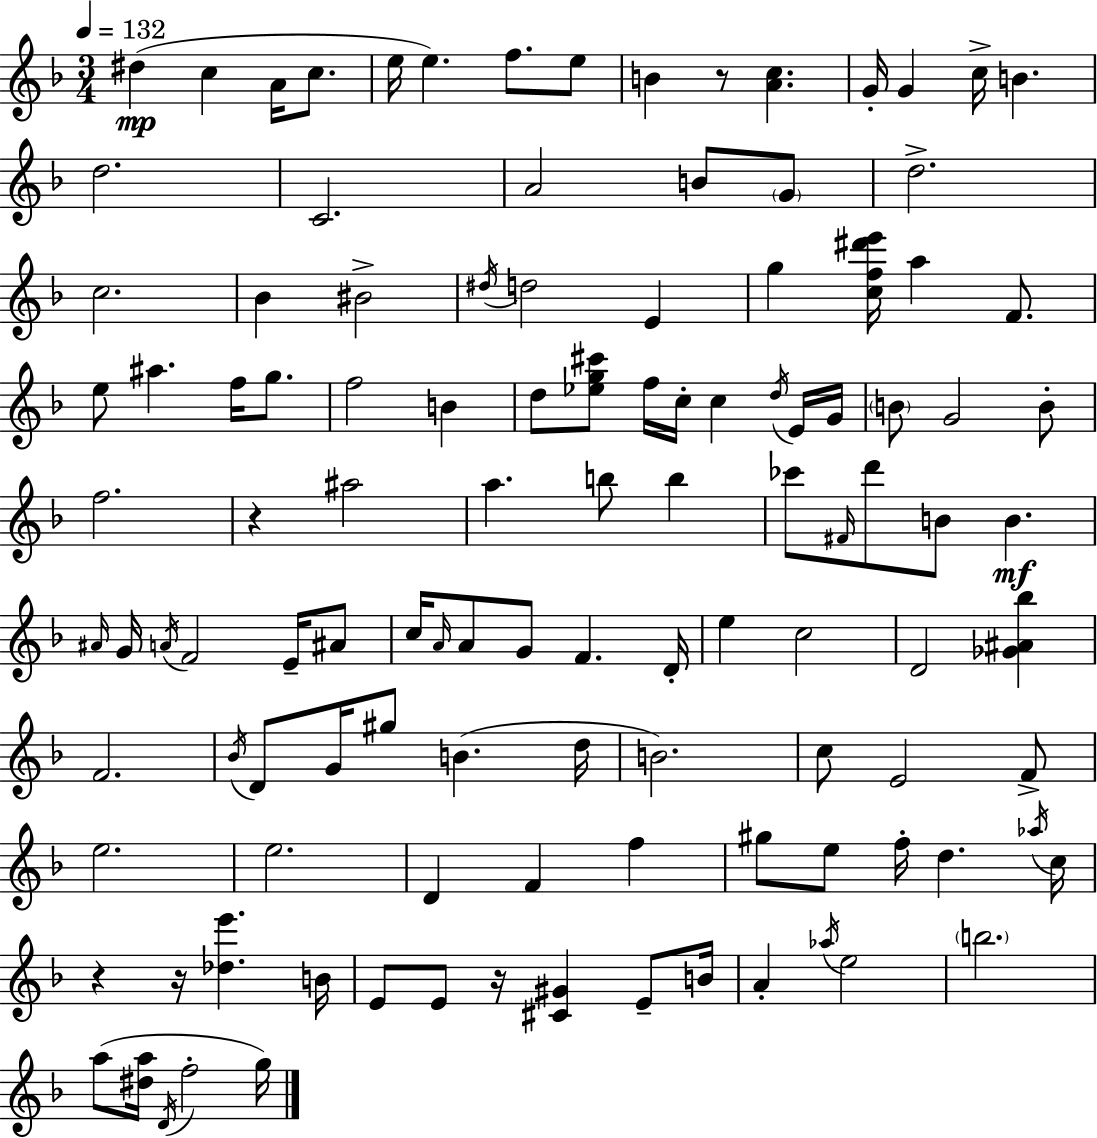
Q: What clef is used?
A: treble